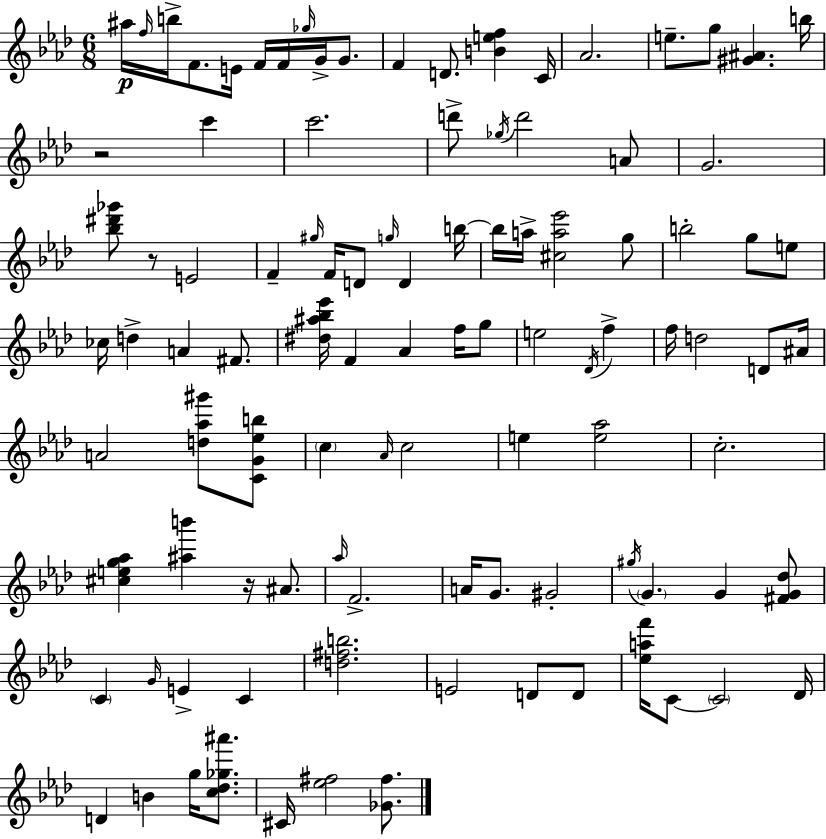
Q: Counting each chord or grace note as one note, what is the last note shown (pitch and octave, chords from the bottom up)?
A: [Gb4,F#5]